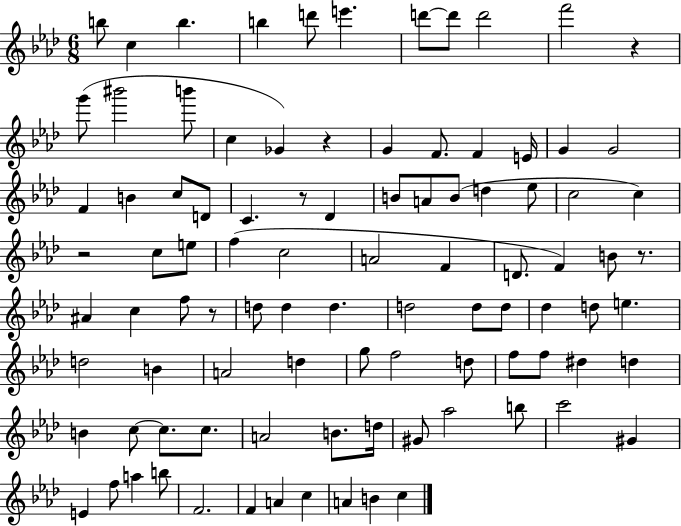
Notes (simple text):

B5/e C5/q B5/q. B5/q D6/e E6/q. D6/e D6/e D6/h F6/h R/q G6/e B#6/h B6/e C5/q Gb4/q R/q G4/q F4/e. F4/q E4/s G4/q G4/h F4/q B4/q C5/e D4/e C4/q. R/e Db4/q B4/e A4/e B4/e D5/q Eb5/e C5/h C5/q R/h C5/e E5/e F5/q C5/h A4/h F4/q D4/e. F4/q B4/e R/e. A#4/q C5/q F5/e R/e D5/e D5/q D5/q. D5/h D5/e D5/e Db5/q D5/e E5/q. D5/h B4/q A4/h D5/q G5/e F5/h D5/e F5/e F5/e D#5/q D5/q B4/q C5/e C5/e. C5/e. A4/h B4/e. D5/s G#4/e Ab5/h B5/e C6/h G#4/q E4/q F5/e A5/q B5/e F4/h. F4/q A4/q C5/q A4/q B4/q C5/q